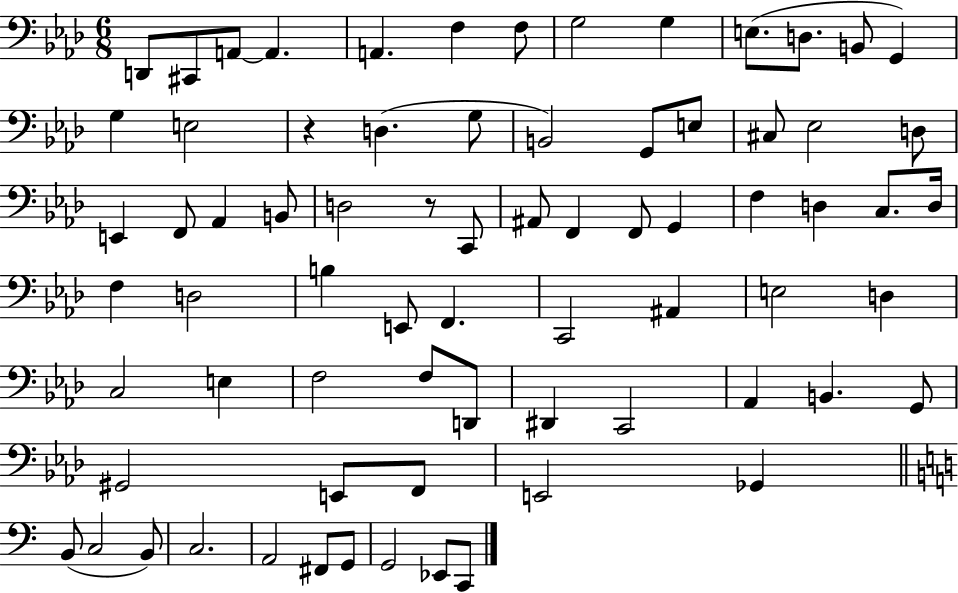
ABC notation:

X:1
T:
M:6/8
L:1/8
K:Ab clef=bass
=D,, ^C,, =A,,- =A,,3 | =A,,3 F,2 F, | G,4 G,2 | (=E,3/2 =D,3/2 =B,, G,,2) |
G,2 =E,4 | z2 (=D,3 G, | =B,,4) G,, =E, | ^C, E,4 =D, |
=E,,2 F,, A,,2 =B,, | =D,4 z C,, | ^A,, F,,2 F,, G,,2 | F,2 =D,2 C,3/2 =D,/2 |
F,2 =D,4 | =B,2 =E,, F,,3 | C,,4 ^A,,2 | =E,4 =D,2 |
C,4 =E,2 | F,4 F, =D,, | ^D,,2 C,,4 | A,,2 =B,,3 G,, |
^G,,4 =E,, F,, | =E,,4 _G,,2 ||
K:Am clef=bass
(B,, C,4 B,,) | C,6 | A,,4 ^F,, G,, | G,,4 _E,, C,, |]